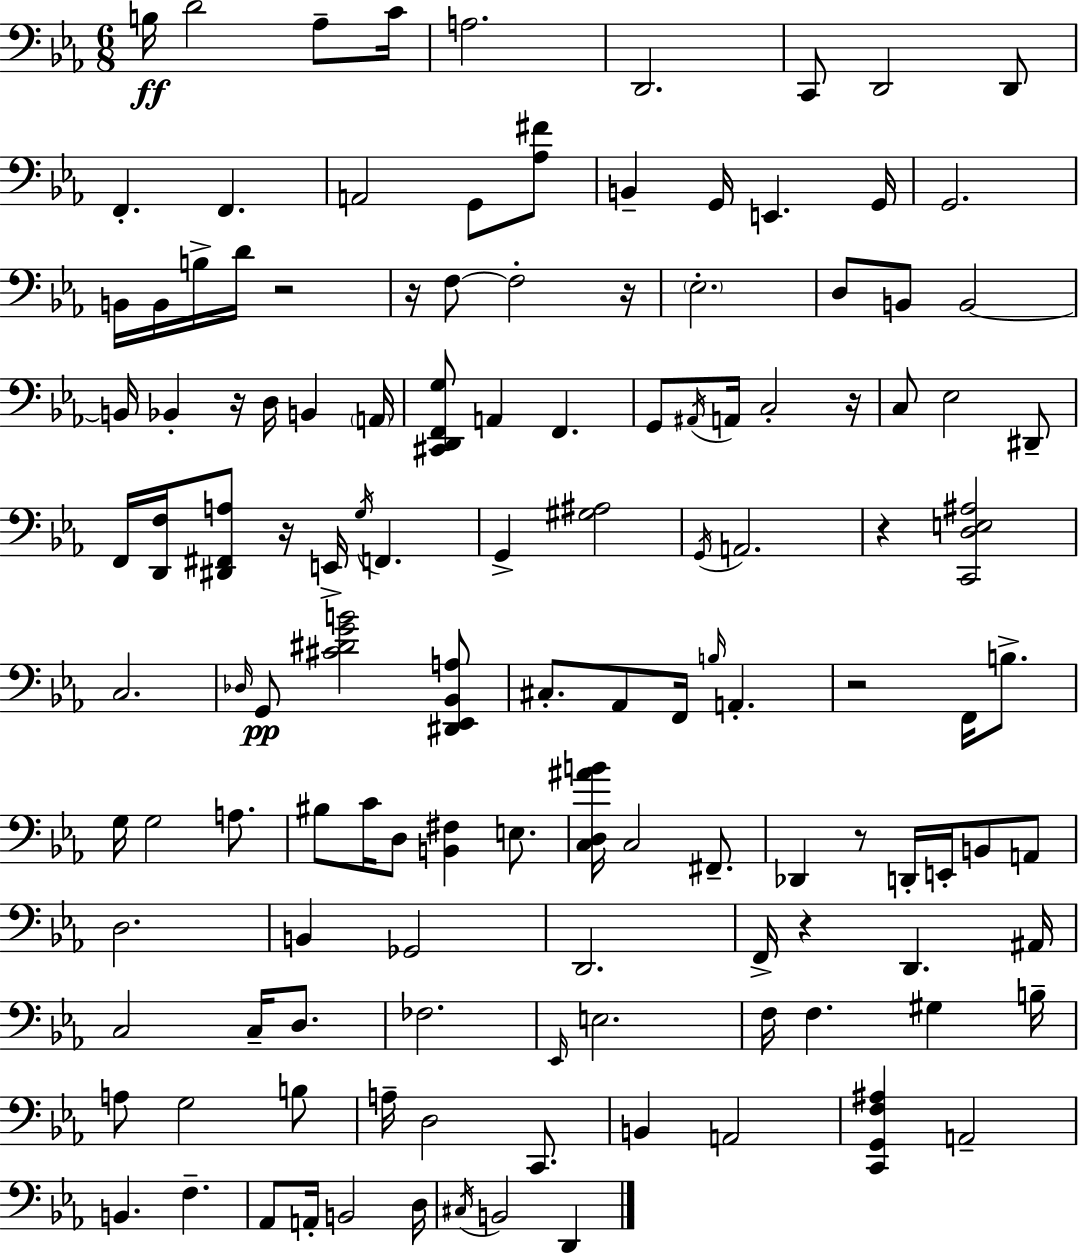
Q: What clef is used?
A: bass